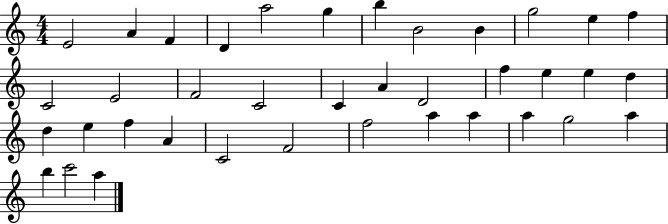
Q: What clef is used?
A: treble